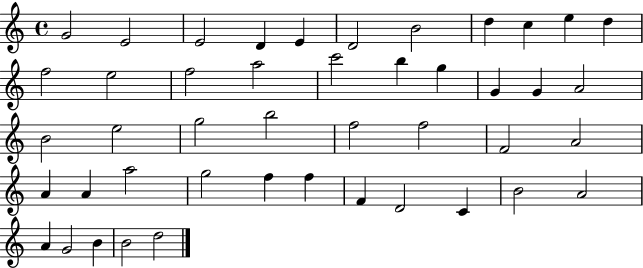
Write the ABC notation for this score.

X:1
T:
M:C
L:1/8
K:C
G4 E4 | E4 D2 E2 | D4 B4 | d2 c2 e2 d2 |
f4 e4 | f4 a4 | c'4 b2 g2 | G2 G2 A4 |
B4 e4 | g4 b4 | f4 f4 | F4 A4 |
A2 A2 a4 | g4 f2 f2 | F2 D4 C2 | B4 A4 |
A2 G4 B2 | B4 d4 |]